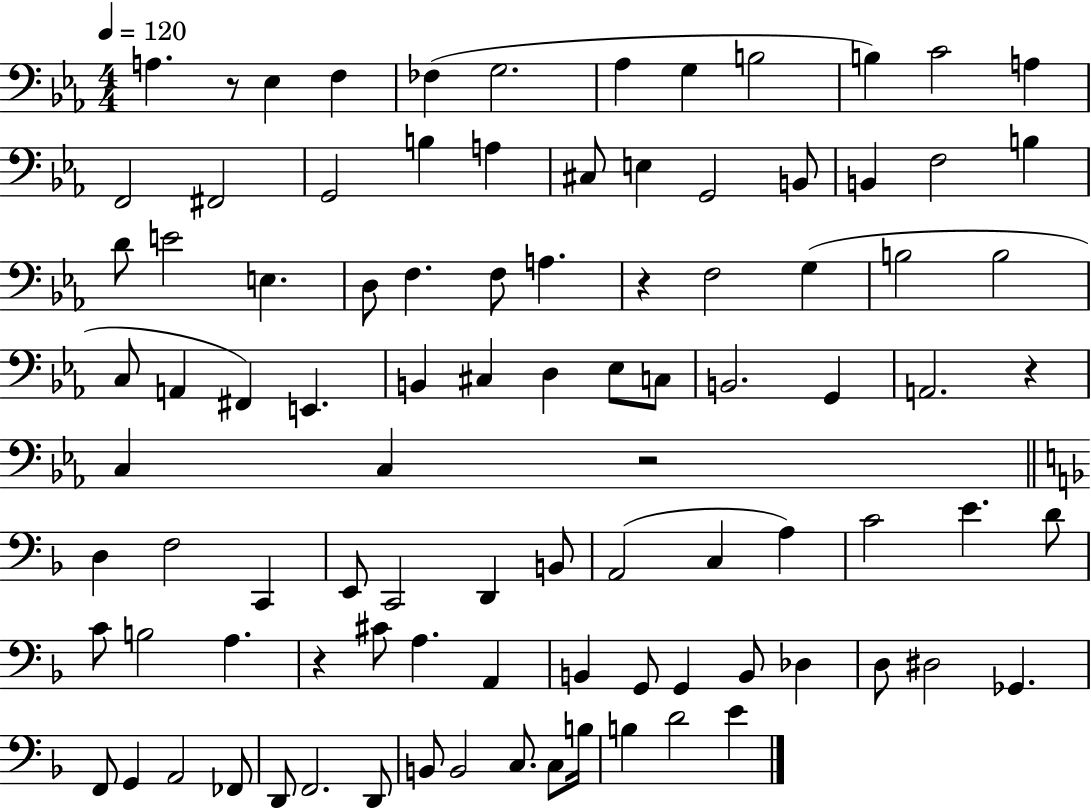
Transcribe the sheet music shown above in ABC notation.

X:1
T:
M:4/4
L:1/8
Q:1/4=120
K:Eb clef=bass
=A,3 z E,2 F,2 | (_F,2 G,6 | A,2 G,2 =B,4 | =B,2) C4 =A,2 |
F,,4 ^F,,4 | G,,4 =B,2 =A,2 | ^C, =E,2 G,,4 =B,, | =B,,2 F,4 =B,2 |
D =E4 =E,3 | D, F,3 F, =A,3 | z2 F,4 (G,2 | =B,4 =B,4 |
C, =A,,2 ^F,,2) =E,,3 | =B,,2 ^C,2 D,2 E, =C, | =B,,6 G,,2 | =A,,6 z2 |
C,2 C,2 z4 ||
K:F clef=bass
D,2 F,4 C,,2 | E,, C,,4 D,,2 =B,, | (A,,4 C,2 A,2) | C4 E3 D |
C =B,4 A,3 | z2 ^C A,3 A,,2 | =B,,2 G,, G,,2 =B,, _D,2 | D, ^D,4 _G,,3 |
F,, G,,2 A,,4 _F,, | D,, F,,6 D,, | =B,, =B,,4 C,3/2 C, =B,/2 | =B,2 D4 E2 |]